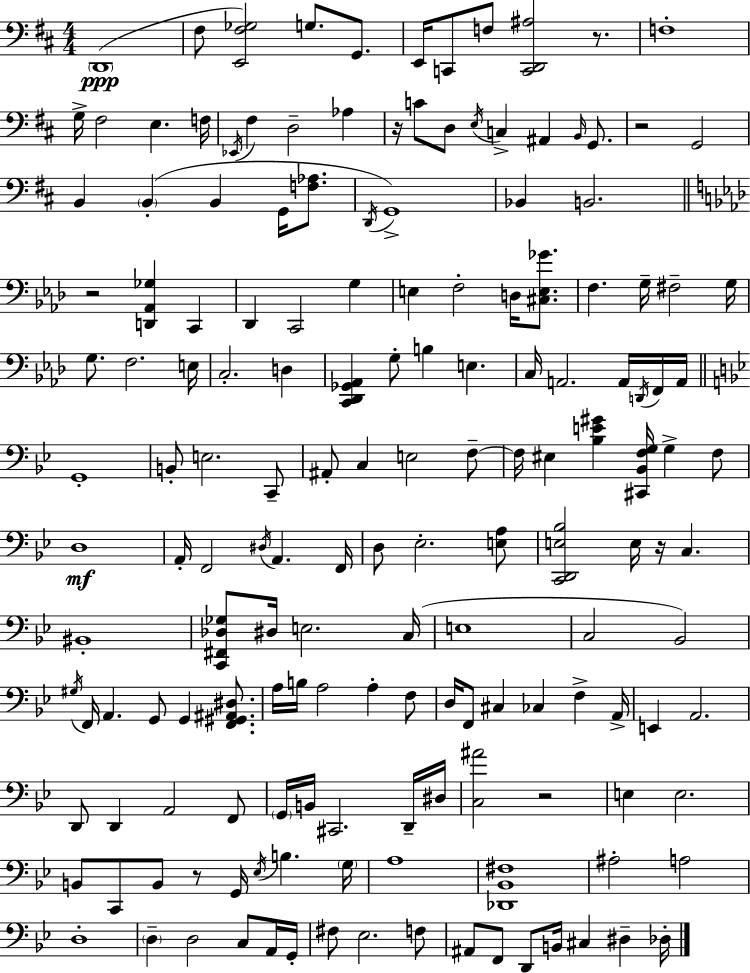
{
  \clef bass
  \numericTimeSignature
  \time 4/4
  \key d \major
  \parenthesize d,1(\ppp | fis8 <e, fis ges>2) g8. g,8. | e,16 c,8 f8 <c, d, ais>2 r8. | f1-. | \break g16-> fis2 e4. f16 | \acciaccatura { ees,16 } fis4 d2-- aes4 | r16 c'8 d8 \acciaccatura { e16 } c4-> ais,4 \grace { b,16 } g,8. | r2 g,2 | \break b,4 \parenthesize b,4-.( b,4 g,16 <f aes>8. | \acciaccatura { d,16 }) g,1-> | bes,4 b,2. | \bar "||" \break \key aes \major r2 <d, aes, ges>4 c,4 | des,4 c,2 g4 | e4 f2-. d16 <cis e ges'>8. | f4. g16-- fis2-- g16 | \break g8. f2. e16 | c2.-. d4 | <c, des, ges, aes,>4 g8-. b4 e4. | c16 a,2. a,16 \acciaccatura { d,16 } f,16 a,16 | \break \bar "||" \break \key g \minor g,1-. | b,8-. e2. c,8-- | ais,8-. c4 e2 f8--~ | f16 eis4 <bes e' gis'>4 <cis, bes, f g>16 g4-> f8 | \break d1\mf | a,16-. f,2 \acciaccatura { dis16 } a,4. f,16 | d8 ees2.-. <e a>8 | <c, d, e bes>2 e16 r16 c4. | \break bis,1-. | <c, fis, des ges>8 dis16 e2. c16( | e1 | c2 bes,2) | \break \acciaccatura { gis16 } f,16 a,4. g,8 g,4 <f, gis, ais, dis>8. | a16 b16 a2 a4-. f8 | d16 f,8 cis4 ces4 f4-> a,16-> | e,4 a,2. | \break d,8 d,4 a,2 f,8 | \parenthesize g,16 b,16 cis,2. d,16-- dis16 | <c ais'>2 r2 | e4 e2. | \break b,8 c,8 b,8 r8 g,16 \acciaccatura { ees16 } b4. \parenthesize g16 | a1 | <des, bes, fis>1 | ais2-. a2 | \break d1-. | \parenthesize d4-- d2 c8 a,16 g,16-. | fis8 ees2. f8 | ais,8 f,8 d,8 b,16 cis4 dis4-- des16-. | \break \bar "|."
}